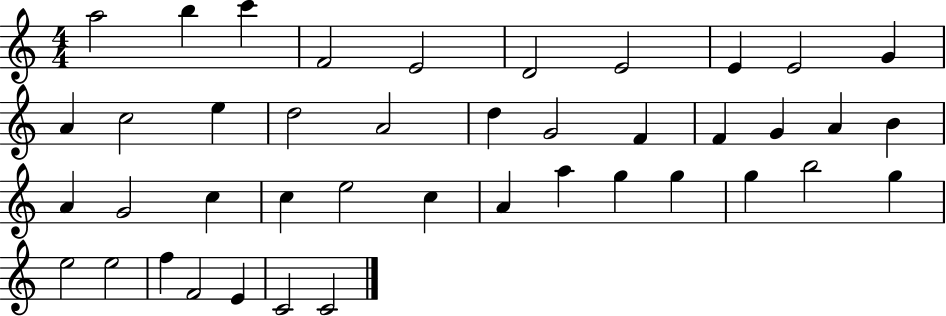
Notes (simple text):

A5/h B5/q C6/q F4/h E4/h D4/h E4/h E4/q E4/h G4/q A4/q C5/h E5/q D5/h A4/h D5/q G4/h F4/q F4/q G4/q A4/q B4/q A4/q G4/h C5/q C5/q E5/h C5/q A4/q A5/q G5/q G5/q G5/q B5/h G5/q E5/h E5/h F5/q F4/h E4/q C4/h C4/h